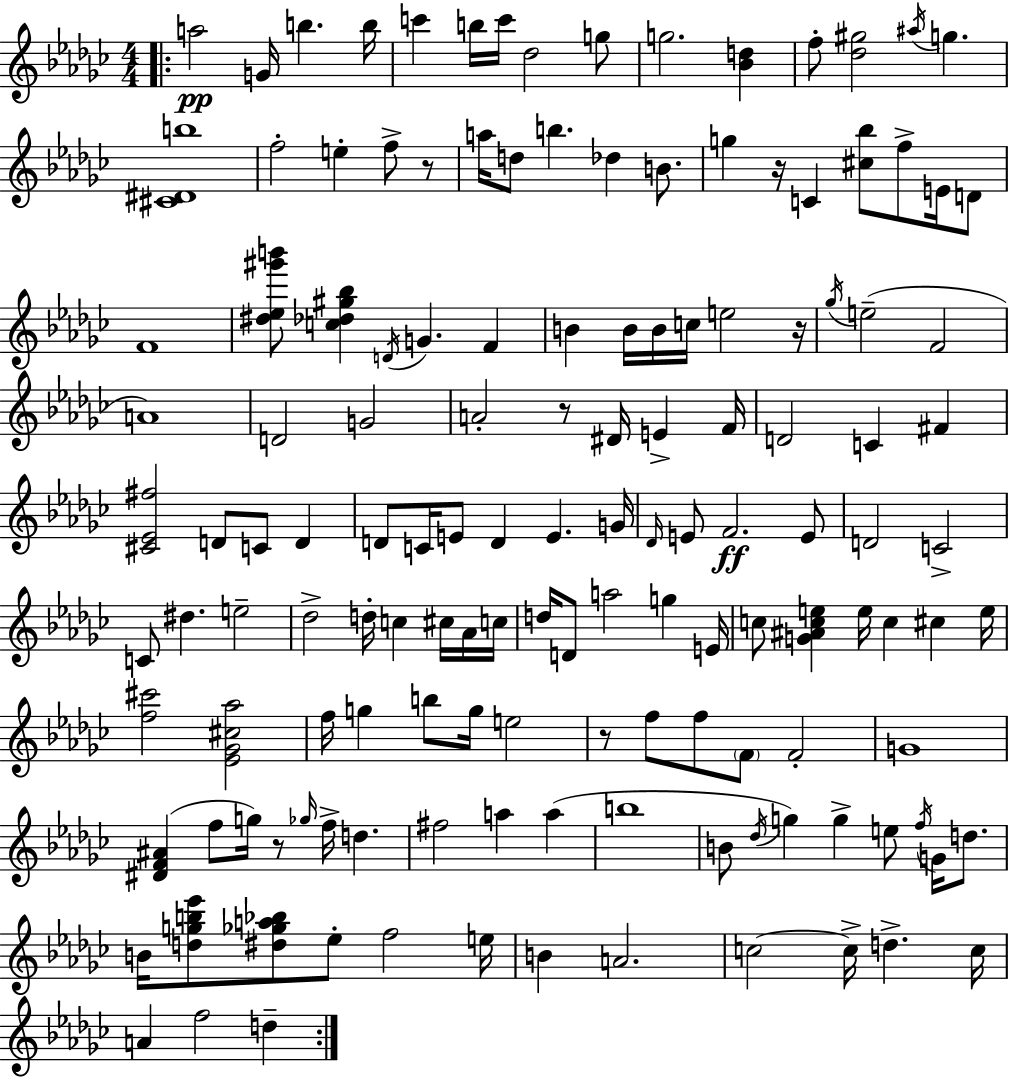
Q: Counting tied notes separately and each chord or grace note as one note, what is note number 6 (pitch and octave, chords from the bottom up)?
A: B5